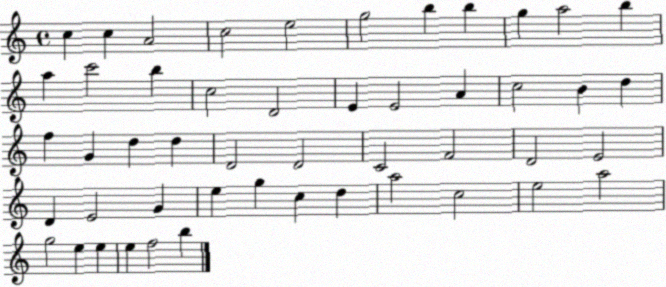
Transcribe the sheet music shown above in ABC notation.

X:1
T:
M:C
L:1/8
K:C
c2 c2 A4 | c4 e4 | g4 b2 b2 | g2 a4 b2 |
a2 c'4 b2 | c4 D4 | E2 E4 A2 | c4 B2 d2 |
f2 G2 d2 d2 | D4 D4 | C4 F4 | D4 E4 |
D2 E4 G2 | e2 g2 c2 d2 | a4 c4 | e4 a4 |
g4 e2 e2 | e2 f4 b2 |]